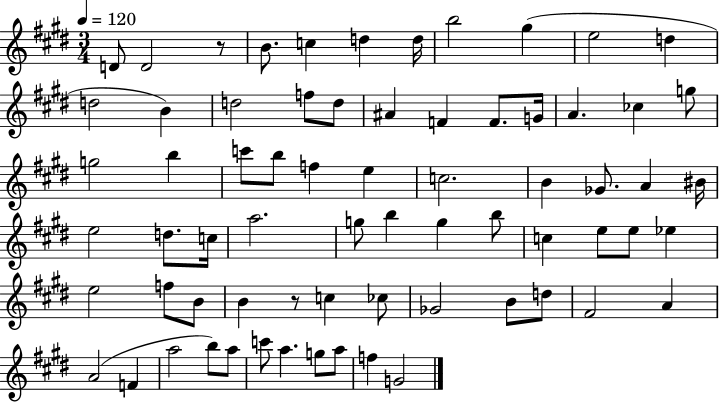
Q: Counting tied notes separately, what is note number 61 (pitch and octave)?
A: A5